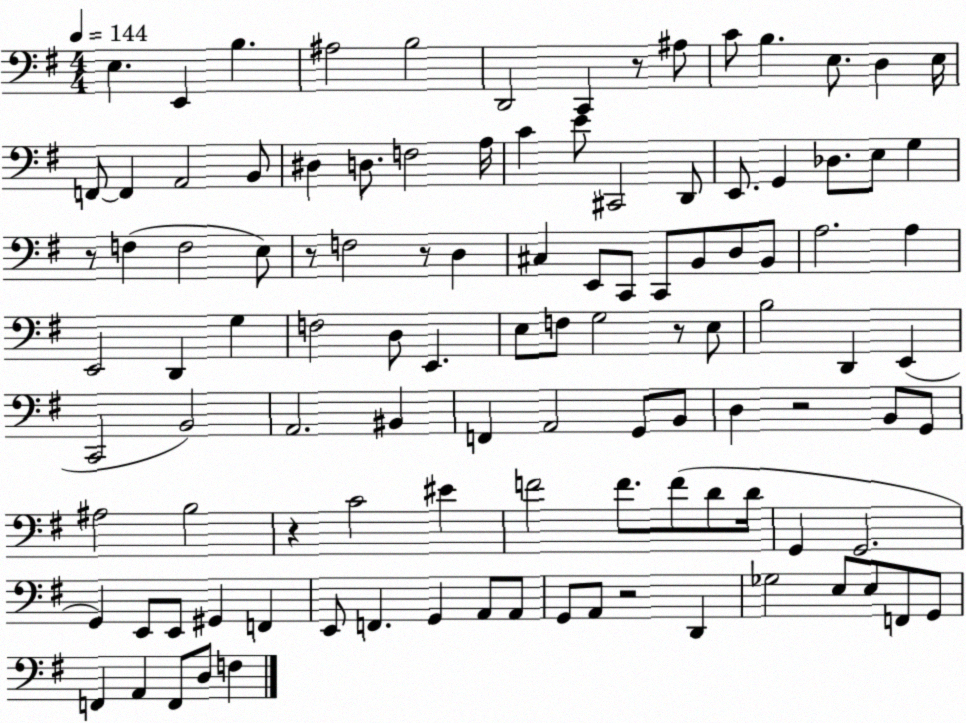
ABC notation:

X:1
T:
M:4/4
L:1/8
Q:1/4=144
K:G clef=bass
E,3 E,,2 B,3 | ^A,4 B,4 | D,,4 C,,2 z ^A, | C B,3 E,3/2 D,2 E,/2 |
=F,,- =F,,2 A,,4 B,, | ^D,2 =D,3/2 =F,4 A,/2 | C2 E ^C,,4 D,, | E,,3/2 G,,2 _D,3/2 E, G,2 |
z (=F,2 =F,4 E,) | z =F,4 z D,2 | ^C,2 E,, =C,, =C,, B,, D, B,, | A,6 A,2 |
E,,4 D,,2 G,2 | =F,4 D, E,,3 | E, =F, G,4 z E, | B,4 D,,2 (E,,2 |
C,,4 B,,4) | A,,6 ^B,,2 | =F,,2 A,,4 G,, B,, | D,2 z4 B,, G,, |
^A,4 B,4 | z2 C4 ^E2 | =F4 =F3/2 (=F D D/2 | G,,2 G,,6 |
G,,2) E,, E,, ^G,,2 =F,,2 | E,, =F,,3 G,,2 A,, A,, | G,, A,, z4 D,,2 | _G,4 E, E, =F,, =G,, |
=F,,2 A,,2 =F,, D, =F,2 |]